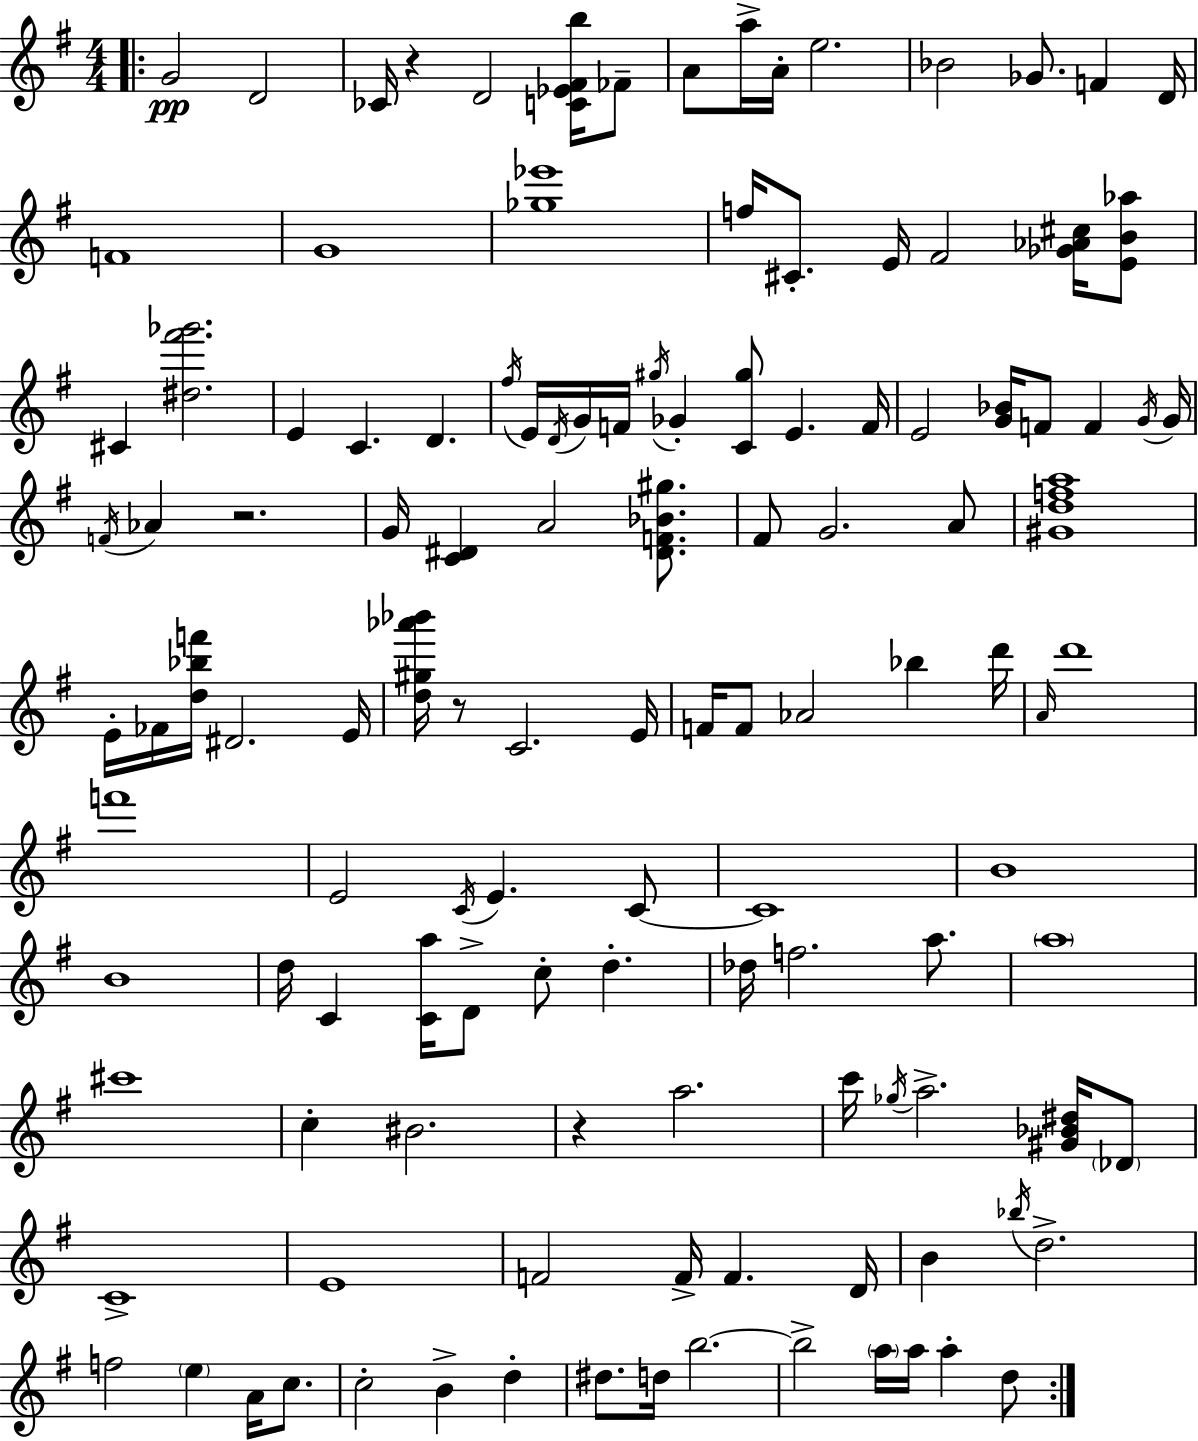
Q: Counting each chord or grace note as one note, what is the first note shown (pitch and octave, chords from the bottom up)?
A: G4